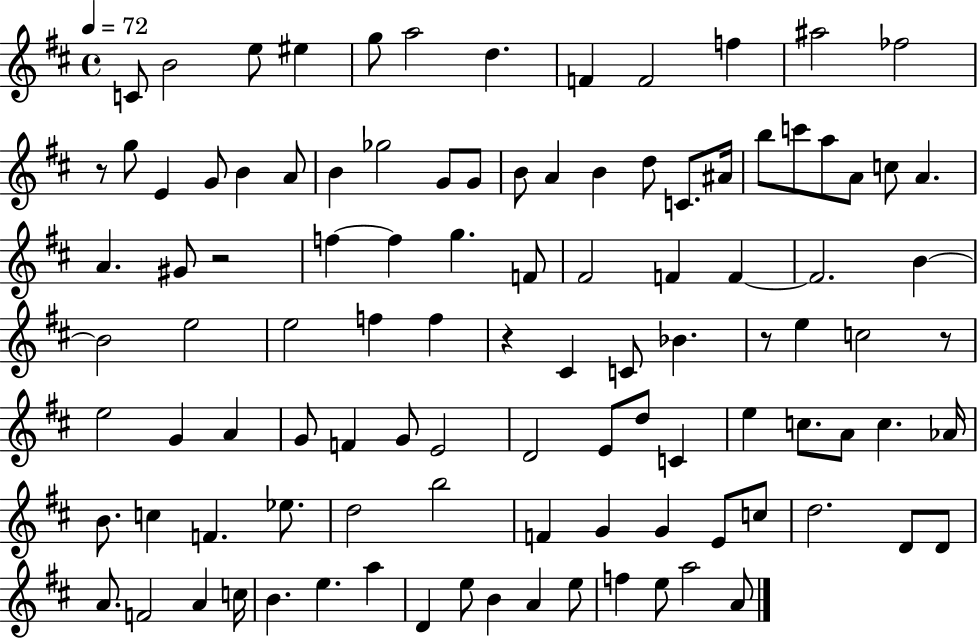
C4/e B4/h E5/e E#5/q G5/e A5/h D5/q. F4/q F4/h F5/q A#5/h Fb5/h R/e G5/e E4/q G4/e B4/q A4/e B4/q Gb5/h G4/e G4/e B4/e A4/q B4/q D5/e C4/e. A#4/s B5/e C6/e A5/e A4/e C5/e A4/q. A4/q. G#4/e R/h F5/q F5/q G5/q. F4/e F#4/h F4/q F4/q F4/h. B4/q B4/h E5/h E5/h F5/q F5/q R/q C#4/q C4/e Bb4/q. R/e E5/q C5/h R/e E5/h G4/q A4/q G4/e F4/q G4/e E4/h D4/h E4/e D5/e C4/q E5/q C5/e. A4/e C5/q. Ab4/s B4/e. C5/q F4/q. Eb5/e. D5/h B5/h F4/q G4/q G4/q E4/e C5/e D5/h. D4/e D4/e A4/e. F4/h A4/q C5/s B4/q. E5/q. A5/q D4/q E5/e B4/q A4/q E5/e F5/q E5/e A5/h A4/e